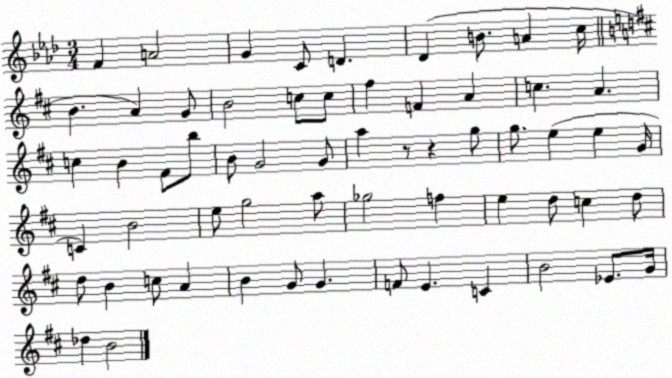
X:1
T:
M:3/4
L:1/8
K:Ab
F2 =A4 | G2 C =D3 | (D2 =B3/2 =A2 c/2 ||
K:D
B3 A2) G | B4 =c =c | f2 =F2 A2 | =c3 A3 |
=c2 B2 F b | B G4 G | a2 z z2 g | g3/2 (e2 e2 G/2 |
=C2) B4 | e g4 a | _g4 =f2 | e2 d =c2 d |
d B2 =c A2 | B2 G G3 | =F E3 =C2 | B4 _E3/2 G/2 |
_d2 B4 |]